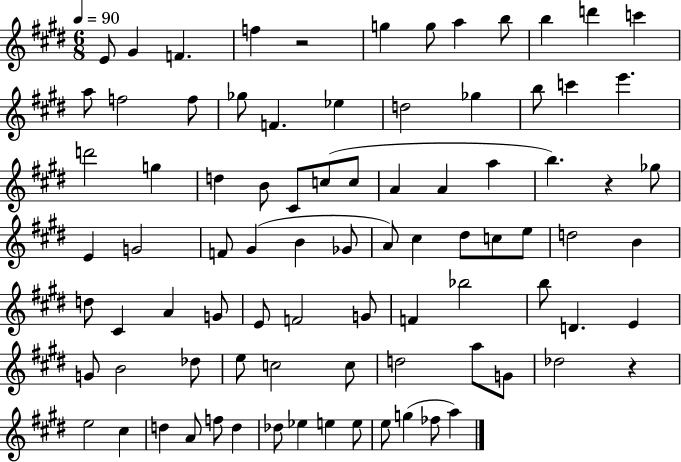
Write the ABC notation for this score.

X:1
T:
M:6/8
L:1/8
Q:1/4=90
K:E
E G2 =F3 | =f2 z4 | =g2 =g a2 b | b2 =d'2 =c'2 |
a =f4 =f | _g =F3 _e2 | =d4 _g2 | b =c'2 e'3 |
=d'4 =g2 | =d2 B C (=c =c | A2 A2 a2 | b3) z2 _g |
E2 =G4 | =F (G2 B2 _G | A) c2 d =c e | =d4 B2 |
=d C2 A2 =G | E =F4 =G | =F2 _b4 | b =D3 E2 |
=G B4 _d | e =c4 =c | =d4 a =G | _d4 z2 |
e4 c2 | =d2 A =f =d2 | _d _e2 =e2 =e | e (=g2 _f a2) |]